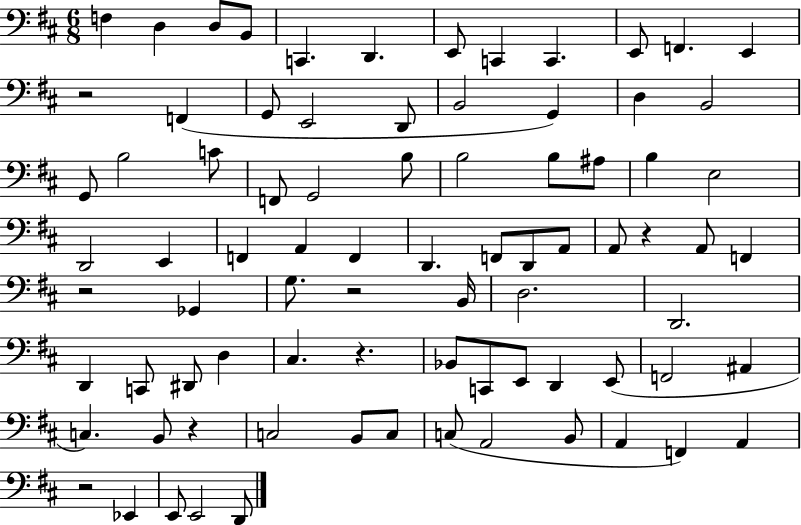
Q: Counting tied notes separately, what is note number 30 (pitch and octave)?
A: B3